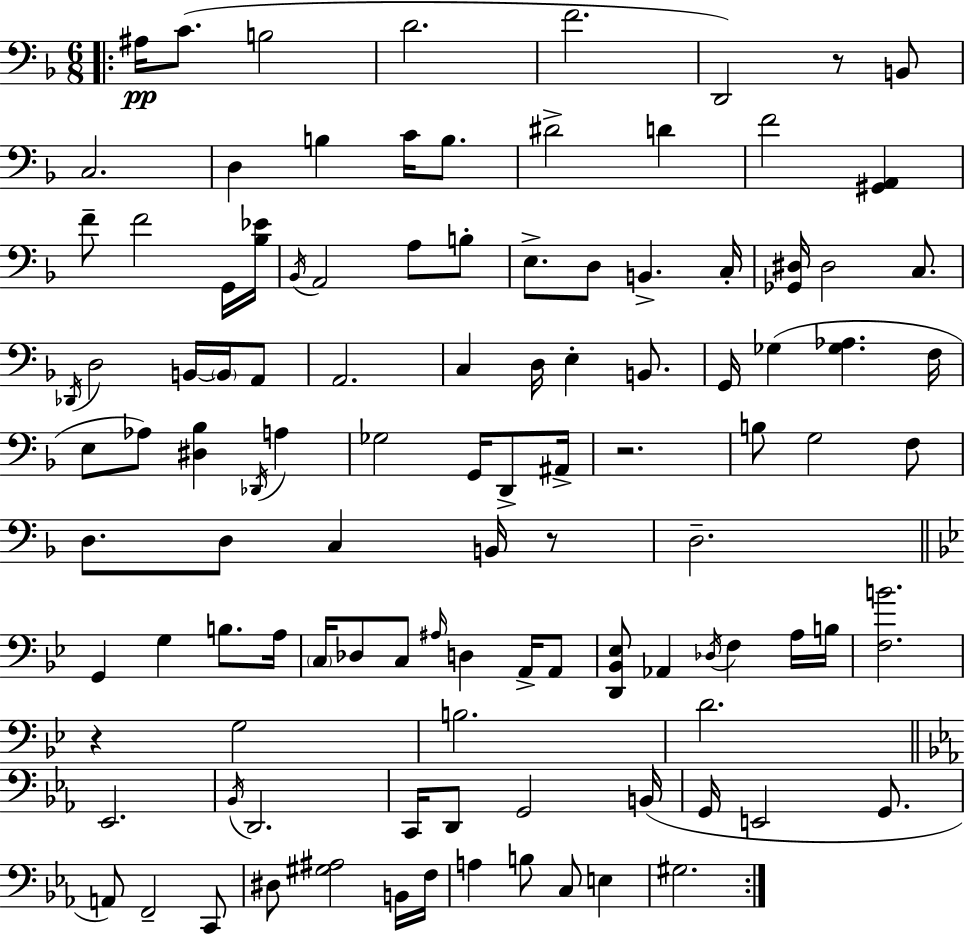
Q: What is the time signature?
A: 6/8